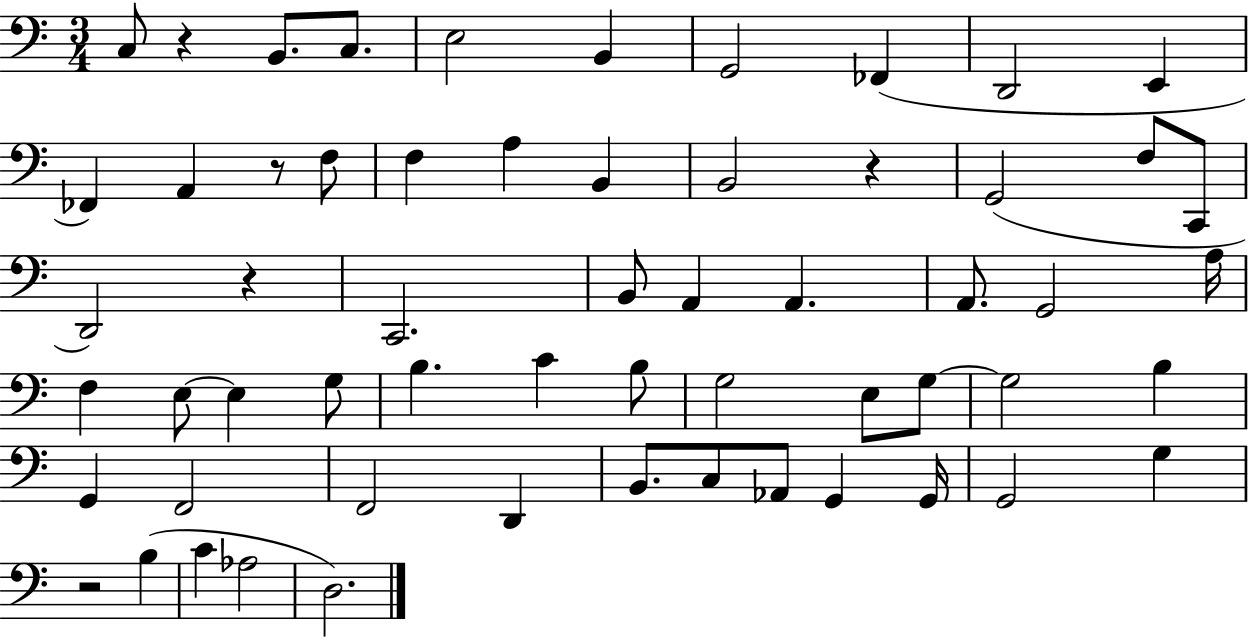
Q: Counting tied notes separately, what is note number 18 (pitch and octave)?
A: F3